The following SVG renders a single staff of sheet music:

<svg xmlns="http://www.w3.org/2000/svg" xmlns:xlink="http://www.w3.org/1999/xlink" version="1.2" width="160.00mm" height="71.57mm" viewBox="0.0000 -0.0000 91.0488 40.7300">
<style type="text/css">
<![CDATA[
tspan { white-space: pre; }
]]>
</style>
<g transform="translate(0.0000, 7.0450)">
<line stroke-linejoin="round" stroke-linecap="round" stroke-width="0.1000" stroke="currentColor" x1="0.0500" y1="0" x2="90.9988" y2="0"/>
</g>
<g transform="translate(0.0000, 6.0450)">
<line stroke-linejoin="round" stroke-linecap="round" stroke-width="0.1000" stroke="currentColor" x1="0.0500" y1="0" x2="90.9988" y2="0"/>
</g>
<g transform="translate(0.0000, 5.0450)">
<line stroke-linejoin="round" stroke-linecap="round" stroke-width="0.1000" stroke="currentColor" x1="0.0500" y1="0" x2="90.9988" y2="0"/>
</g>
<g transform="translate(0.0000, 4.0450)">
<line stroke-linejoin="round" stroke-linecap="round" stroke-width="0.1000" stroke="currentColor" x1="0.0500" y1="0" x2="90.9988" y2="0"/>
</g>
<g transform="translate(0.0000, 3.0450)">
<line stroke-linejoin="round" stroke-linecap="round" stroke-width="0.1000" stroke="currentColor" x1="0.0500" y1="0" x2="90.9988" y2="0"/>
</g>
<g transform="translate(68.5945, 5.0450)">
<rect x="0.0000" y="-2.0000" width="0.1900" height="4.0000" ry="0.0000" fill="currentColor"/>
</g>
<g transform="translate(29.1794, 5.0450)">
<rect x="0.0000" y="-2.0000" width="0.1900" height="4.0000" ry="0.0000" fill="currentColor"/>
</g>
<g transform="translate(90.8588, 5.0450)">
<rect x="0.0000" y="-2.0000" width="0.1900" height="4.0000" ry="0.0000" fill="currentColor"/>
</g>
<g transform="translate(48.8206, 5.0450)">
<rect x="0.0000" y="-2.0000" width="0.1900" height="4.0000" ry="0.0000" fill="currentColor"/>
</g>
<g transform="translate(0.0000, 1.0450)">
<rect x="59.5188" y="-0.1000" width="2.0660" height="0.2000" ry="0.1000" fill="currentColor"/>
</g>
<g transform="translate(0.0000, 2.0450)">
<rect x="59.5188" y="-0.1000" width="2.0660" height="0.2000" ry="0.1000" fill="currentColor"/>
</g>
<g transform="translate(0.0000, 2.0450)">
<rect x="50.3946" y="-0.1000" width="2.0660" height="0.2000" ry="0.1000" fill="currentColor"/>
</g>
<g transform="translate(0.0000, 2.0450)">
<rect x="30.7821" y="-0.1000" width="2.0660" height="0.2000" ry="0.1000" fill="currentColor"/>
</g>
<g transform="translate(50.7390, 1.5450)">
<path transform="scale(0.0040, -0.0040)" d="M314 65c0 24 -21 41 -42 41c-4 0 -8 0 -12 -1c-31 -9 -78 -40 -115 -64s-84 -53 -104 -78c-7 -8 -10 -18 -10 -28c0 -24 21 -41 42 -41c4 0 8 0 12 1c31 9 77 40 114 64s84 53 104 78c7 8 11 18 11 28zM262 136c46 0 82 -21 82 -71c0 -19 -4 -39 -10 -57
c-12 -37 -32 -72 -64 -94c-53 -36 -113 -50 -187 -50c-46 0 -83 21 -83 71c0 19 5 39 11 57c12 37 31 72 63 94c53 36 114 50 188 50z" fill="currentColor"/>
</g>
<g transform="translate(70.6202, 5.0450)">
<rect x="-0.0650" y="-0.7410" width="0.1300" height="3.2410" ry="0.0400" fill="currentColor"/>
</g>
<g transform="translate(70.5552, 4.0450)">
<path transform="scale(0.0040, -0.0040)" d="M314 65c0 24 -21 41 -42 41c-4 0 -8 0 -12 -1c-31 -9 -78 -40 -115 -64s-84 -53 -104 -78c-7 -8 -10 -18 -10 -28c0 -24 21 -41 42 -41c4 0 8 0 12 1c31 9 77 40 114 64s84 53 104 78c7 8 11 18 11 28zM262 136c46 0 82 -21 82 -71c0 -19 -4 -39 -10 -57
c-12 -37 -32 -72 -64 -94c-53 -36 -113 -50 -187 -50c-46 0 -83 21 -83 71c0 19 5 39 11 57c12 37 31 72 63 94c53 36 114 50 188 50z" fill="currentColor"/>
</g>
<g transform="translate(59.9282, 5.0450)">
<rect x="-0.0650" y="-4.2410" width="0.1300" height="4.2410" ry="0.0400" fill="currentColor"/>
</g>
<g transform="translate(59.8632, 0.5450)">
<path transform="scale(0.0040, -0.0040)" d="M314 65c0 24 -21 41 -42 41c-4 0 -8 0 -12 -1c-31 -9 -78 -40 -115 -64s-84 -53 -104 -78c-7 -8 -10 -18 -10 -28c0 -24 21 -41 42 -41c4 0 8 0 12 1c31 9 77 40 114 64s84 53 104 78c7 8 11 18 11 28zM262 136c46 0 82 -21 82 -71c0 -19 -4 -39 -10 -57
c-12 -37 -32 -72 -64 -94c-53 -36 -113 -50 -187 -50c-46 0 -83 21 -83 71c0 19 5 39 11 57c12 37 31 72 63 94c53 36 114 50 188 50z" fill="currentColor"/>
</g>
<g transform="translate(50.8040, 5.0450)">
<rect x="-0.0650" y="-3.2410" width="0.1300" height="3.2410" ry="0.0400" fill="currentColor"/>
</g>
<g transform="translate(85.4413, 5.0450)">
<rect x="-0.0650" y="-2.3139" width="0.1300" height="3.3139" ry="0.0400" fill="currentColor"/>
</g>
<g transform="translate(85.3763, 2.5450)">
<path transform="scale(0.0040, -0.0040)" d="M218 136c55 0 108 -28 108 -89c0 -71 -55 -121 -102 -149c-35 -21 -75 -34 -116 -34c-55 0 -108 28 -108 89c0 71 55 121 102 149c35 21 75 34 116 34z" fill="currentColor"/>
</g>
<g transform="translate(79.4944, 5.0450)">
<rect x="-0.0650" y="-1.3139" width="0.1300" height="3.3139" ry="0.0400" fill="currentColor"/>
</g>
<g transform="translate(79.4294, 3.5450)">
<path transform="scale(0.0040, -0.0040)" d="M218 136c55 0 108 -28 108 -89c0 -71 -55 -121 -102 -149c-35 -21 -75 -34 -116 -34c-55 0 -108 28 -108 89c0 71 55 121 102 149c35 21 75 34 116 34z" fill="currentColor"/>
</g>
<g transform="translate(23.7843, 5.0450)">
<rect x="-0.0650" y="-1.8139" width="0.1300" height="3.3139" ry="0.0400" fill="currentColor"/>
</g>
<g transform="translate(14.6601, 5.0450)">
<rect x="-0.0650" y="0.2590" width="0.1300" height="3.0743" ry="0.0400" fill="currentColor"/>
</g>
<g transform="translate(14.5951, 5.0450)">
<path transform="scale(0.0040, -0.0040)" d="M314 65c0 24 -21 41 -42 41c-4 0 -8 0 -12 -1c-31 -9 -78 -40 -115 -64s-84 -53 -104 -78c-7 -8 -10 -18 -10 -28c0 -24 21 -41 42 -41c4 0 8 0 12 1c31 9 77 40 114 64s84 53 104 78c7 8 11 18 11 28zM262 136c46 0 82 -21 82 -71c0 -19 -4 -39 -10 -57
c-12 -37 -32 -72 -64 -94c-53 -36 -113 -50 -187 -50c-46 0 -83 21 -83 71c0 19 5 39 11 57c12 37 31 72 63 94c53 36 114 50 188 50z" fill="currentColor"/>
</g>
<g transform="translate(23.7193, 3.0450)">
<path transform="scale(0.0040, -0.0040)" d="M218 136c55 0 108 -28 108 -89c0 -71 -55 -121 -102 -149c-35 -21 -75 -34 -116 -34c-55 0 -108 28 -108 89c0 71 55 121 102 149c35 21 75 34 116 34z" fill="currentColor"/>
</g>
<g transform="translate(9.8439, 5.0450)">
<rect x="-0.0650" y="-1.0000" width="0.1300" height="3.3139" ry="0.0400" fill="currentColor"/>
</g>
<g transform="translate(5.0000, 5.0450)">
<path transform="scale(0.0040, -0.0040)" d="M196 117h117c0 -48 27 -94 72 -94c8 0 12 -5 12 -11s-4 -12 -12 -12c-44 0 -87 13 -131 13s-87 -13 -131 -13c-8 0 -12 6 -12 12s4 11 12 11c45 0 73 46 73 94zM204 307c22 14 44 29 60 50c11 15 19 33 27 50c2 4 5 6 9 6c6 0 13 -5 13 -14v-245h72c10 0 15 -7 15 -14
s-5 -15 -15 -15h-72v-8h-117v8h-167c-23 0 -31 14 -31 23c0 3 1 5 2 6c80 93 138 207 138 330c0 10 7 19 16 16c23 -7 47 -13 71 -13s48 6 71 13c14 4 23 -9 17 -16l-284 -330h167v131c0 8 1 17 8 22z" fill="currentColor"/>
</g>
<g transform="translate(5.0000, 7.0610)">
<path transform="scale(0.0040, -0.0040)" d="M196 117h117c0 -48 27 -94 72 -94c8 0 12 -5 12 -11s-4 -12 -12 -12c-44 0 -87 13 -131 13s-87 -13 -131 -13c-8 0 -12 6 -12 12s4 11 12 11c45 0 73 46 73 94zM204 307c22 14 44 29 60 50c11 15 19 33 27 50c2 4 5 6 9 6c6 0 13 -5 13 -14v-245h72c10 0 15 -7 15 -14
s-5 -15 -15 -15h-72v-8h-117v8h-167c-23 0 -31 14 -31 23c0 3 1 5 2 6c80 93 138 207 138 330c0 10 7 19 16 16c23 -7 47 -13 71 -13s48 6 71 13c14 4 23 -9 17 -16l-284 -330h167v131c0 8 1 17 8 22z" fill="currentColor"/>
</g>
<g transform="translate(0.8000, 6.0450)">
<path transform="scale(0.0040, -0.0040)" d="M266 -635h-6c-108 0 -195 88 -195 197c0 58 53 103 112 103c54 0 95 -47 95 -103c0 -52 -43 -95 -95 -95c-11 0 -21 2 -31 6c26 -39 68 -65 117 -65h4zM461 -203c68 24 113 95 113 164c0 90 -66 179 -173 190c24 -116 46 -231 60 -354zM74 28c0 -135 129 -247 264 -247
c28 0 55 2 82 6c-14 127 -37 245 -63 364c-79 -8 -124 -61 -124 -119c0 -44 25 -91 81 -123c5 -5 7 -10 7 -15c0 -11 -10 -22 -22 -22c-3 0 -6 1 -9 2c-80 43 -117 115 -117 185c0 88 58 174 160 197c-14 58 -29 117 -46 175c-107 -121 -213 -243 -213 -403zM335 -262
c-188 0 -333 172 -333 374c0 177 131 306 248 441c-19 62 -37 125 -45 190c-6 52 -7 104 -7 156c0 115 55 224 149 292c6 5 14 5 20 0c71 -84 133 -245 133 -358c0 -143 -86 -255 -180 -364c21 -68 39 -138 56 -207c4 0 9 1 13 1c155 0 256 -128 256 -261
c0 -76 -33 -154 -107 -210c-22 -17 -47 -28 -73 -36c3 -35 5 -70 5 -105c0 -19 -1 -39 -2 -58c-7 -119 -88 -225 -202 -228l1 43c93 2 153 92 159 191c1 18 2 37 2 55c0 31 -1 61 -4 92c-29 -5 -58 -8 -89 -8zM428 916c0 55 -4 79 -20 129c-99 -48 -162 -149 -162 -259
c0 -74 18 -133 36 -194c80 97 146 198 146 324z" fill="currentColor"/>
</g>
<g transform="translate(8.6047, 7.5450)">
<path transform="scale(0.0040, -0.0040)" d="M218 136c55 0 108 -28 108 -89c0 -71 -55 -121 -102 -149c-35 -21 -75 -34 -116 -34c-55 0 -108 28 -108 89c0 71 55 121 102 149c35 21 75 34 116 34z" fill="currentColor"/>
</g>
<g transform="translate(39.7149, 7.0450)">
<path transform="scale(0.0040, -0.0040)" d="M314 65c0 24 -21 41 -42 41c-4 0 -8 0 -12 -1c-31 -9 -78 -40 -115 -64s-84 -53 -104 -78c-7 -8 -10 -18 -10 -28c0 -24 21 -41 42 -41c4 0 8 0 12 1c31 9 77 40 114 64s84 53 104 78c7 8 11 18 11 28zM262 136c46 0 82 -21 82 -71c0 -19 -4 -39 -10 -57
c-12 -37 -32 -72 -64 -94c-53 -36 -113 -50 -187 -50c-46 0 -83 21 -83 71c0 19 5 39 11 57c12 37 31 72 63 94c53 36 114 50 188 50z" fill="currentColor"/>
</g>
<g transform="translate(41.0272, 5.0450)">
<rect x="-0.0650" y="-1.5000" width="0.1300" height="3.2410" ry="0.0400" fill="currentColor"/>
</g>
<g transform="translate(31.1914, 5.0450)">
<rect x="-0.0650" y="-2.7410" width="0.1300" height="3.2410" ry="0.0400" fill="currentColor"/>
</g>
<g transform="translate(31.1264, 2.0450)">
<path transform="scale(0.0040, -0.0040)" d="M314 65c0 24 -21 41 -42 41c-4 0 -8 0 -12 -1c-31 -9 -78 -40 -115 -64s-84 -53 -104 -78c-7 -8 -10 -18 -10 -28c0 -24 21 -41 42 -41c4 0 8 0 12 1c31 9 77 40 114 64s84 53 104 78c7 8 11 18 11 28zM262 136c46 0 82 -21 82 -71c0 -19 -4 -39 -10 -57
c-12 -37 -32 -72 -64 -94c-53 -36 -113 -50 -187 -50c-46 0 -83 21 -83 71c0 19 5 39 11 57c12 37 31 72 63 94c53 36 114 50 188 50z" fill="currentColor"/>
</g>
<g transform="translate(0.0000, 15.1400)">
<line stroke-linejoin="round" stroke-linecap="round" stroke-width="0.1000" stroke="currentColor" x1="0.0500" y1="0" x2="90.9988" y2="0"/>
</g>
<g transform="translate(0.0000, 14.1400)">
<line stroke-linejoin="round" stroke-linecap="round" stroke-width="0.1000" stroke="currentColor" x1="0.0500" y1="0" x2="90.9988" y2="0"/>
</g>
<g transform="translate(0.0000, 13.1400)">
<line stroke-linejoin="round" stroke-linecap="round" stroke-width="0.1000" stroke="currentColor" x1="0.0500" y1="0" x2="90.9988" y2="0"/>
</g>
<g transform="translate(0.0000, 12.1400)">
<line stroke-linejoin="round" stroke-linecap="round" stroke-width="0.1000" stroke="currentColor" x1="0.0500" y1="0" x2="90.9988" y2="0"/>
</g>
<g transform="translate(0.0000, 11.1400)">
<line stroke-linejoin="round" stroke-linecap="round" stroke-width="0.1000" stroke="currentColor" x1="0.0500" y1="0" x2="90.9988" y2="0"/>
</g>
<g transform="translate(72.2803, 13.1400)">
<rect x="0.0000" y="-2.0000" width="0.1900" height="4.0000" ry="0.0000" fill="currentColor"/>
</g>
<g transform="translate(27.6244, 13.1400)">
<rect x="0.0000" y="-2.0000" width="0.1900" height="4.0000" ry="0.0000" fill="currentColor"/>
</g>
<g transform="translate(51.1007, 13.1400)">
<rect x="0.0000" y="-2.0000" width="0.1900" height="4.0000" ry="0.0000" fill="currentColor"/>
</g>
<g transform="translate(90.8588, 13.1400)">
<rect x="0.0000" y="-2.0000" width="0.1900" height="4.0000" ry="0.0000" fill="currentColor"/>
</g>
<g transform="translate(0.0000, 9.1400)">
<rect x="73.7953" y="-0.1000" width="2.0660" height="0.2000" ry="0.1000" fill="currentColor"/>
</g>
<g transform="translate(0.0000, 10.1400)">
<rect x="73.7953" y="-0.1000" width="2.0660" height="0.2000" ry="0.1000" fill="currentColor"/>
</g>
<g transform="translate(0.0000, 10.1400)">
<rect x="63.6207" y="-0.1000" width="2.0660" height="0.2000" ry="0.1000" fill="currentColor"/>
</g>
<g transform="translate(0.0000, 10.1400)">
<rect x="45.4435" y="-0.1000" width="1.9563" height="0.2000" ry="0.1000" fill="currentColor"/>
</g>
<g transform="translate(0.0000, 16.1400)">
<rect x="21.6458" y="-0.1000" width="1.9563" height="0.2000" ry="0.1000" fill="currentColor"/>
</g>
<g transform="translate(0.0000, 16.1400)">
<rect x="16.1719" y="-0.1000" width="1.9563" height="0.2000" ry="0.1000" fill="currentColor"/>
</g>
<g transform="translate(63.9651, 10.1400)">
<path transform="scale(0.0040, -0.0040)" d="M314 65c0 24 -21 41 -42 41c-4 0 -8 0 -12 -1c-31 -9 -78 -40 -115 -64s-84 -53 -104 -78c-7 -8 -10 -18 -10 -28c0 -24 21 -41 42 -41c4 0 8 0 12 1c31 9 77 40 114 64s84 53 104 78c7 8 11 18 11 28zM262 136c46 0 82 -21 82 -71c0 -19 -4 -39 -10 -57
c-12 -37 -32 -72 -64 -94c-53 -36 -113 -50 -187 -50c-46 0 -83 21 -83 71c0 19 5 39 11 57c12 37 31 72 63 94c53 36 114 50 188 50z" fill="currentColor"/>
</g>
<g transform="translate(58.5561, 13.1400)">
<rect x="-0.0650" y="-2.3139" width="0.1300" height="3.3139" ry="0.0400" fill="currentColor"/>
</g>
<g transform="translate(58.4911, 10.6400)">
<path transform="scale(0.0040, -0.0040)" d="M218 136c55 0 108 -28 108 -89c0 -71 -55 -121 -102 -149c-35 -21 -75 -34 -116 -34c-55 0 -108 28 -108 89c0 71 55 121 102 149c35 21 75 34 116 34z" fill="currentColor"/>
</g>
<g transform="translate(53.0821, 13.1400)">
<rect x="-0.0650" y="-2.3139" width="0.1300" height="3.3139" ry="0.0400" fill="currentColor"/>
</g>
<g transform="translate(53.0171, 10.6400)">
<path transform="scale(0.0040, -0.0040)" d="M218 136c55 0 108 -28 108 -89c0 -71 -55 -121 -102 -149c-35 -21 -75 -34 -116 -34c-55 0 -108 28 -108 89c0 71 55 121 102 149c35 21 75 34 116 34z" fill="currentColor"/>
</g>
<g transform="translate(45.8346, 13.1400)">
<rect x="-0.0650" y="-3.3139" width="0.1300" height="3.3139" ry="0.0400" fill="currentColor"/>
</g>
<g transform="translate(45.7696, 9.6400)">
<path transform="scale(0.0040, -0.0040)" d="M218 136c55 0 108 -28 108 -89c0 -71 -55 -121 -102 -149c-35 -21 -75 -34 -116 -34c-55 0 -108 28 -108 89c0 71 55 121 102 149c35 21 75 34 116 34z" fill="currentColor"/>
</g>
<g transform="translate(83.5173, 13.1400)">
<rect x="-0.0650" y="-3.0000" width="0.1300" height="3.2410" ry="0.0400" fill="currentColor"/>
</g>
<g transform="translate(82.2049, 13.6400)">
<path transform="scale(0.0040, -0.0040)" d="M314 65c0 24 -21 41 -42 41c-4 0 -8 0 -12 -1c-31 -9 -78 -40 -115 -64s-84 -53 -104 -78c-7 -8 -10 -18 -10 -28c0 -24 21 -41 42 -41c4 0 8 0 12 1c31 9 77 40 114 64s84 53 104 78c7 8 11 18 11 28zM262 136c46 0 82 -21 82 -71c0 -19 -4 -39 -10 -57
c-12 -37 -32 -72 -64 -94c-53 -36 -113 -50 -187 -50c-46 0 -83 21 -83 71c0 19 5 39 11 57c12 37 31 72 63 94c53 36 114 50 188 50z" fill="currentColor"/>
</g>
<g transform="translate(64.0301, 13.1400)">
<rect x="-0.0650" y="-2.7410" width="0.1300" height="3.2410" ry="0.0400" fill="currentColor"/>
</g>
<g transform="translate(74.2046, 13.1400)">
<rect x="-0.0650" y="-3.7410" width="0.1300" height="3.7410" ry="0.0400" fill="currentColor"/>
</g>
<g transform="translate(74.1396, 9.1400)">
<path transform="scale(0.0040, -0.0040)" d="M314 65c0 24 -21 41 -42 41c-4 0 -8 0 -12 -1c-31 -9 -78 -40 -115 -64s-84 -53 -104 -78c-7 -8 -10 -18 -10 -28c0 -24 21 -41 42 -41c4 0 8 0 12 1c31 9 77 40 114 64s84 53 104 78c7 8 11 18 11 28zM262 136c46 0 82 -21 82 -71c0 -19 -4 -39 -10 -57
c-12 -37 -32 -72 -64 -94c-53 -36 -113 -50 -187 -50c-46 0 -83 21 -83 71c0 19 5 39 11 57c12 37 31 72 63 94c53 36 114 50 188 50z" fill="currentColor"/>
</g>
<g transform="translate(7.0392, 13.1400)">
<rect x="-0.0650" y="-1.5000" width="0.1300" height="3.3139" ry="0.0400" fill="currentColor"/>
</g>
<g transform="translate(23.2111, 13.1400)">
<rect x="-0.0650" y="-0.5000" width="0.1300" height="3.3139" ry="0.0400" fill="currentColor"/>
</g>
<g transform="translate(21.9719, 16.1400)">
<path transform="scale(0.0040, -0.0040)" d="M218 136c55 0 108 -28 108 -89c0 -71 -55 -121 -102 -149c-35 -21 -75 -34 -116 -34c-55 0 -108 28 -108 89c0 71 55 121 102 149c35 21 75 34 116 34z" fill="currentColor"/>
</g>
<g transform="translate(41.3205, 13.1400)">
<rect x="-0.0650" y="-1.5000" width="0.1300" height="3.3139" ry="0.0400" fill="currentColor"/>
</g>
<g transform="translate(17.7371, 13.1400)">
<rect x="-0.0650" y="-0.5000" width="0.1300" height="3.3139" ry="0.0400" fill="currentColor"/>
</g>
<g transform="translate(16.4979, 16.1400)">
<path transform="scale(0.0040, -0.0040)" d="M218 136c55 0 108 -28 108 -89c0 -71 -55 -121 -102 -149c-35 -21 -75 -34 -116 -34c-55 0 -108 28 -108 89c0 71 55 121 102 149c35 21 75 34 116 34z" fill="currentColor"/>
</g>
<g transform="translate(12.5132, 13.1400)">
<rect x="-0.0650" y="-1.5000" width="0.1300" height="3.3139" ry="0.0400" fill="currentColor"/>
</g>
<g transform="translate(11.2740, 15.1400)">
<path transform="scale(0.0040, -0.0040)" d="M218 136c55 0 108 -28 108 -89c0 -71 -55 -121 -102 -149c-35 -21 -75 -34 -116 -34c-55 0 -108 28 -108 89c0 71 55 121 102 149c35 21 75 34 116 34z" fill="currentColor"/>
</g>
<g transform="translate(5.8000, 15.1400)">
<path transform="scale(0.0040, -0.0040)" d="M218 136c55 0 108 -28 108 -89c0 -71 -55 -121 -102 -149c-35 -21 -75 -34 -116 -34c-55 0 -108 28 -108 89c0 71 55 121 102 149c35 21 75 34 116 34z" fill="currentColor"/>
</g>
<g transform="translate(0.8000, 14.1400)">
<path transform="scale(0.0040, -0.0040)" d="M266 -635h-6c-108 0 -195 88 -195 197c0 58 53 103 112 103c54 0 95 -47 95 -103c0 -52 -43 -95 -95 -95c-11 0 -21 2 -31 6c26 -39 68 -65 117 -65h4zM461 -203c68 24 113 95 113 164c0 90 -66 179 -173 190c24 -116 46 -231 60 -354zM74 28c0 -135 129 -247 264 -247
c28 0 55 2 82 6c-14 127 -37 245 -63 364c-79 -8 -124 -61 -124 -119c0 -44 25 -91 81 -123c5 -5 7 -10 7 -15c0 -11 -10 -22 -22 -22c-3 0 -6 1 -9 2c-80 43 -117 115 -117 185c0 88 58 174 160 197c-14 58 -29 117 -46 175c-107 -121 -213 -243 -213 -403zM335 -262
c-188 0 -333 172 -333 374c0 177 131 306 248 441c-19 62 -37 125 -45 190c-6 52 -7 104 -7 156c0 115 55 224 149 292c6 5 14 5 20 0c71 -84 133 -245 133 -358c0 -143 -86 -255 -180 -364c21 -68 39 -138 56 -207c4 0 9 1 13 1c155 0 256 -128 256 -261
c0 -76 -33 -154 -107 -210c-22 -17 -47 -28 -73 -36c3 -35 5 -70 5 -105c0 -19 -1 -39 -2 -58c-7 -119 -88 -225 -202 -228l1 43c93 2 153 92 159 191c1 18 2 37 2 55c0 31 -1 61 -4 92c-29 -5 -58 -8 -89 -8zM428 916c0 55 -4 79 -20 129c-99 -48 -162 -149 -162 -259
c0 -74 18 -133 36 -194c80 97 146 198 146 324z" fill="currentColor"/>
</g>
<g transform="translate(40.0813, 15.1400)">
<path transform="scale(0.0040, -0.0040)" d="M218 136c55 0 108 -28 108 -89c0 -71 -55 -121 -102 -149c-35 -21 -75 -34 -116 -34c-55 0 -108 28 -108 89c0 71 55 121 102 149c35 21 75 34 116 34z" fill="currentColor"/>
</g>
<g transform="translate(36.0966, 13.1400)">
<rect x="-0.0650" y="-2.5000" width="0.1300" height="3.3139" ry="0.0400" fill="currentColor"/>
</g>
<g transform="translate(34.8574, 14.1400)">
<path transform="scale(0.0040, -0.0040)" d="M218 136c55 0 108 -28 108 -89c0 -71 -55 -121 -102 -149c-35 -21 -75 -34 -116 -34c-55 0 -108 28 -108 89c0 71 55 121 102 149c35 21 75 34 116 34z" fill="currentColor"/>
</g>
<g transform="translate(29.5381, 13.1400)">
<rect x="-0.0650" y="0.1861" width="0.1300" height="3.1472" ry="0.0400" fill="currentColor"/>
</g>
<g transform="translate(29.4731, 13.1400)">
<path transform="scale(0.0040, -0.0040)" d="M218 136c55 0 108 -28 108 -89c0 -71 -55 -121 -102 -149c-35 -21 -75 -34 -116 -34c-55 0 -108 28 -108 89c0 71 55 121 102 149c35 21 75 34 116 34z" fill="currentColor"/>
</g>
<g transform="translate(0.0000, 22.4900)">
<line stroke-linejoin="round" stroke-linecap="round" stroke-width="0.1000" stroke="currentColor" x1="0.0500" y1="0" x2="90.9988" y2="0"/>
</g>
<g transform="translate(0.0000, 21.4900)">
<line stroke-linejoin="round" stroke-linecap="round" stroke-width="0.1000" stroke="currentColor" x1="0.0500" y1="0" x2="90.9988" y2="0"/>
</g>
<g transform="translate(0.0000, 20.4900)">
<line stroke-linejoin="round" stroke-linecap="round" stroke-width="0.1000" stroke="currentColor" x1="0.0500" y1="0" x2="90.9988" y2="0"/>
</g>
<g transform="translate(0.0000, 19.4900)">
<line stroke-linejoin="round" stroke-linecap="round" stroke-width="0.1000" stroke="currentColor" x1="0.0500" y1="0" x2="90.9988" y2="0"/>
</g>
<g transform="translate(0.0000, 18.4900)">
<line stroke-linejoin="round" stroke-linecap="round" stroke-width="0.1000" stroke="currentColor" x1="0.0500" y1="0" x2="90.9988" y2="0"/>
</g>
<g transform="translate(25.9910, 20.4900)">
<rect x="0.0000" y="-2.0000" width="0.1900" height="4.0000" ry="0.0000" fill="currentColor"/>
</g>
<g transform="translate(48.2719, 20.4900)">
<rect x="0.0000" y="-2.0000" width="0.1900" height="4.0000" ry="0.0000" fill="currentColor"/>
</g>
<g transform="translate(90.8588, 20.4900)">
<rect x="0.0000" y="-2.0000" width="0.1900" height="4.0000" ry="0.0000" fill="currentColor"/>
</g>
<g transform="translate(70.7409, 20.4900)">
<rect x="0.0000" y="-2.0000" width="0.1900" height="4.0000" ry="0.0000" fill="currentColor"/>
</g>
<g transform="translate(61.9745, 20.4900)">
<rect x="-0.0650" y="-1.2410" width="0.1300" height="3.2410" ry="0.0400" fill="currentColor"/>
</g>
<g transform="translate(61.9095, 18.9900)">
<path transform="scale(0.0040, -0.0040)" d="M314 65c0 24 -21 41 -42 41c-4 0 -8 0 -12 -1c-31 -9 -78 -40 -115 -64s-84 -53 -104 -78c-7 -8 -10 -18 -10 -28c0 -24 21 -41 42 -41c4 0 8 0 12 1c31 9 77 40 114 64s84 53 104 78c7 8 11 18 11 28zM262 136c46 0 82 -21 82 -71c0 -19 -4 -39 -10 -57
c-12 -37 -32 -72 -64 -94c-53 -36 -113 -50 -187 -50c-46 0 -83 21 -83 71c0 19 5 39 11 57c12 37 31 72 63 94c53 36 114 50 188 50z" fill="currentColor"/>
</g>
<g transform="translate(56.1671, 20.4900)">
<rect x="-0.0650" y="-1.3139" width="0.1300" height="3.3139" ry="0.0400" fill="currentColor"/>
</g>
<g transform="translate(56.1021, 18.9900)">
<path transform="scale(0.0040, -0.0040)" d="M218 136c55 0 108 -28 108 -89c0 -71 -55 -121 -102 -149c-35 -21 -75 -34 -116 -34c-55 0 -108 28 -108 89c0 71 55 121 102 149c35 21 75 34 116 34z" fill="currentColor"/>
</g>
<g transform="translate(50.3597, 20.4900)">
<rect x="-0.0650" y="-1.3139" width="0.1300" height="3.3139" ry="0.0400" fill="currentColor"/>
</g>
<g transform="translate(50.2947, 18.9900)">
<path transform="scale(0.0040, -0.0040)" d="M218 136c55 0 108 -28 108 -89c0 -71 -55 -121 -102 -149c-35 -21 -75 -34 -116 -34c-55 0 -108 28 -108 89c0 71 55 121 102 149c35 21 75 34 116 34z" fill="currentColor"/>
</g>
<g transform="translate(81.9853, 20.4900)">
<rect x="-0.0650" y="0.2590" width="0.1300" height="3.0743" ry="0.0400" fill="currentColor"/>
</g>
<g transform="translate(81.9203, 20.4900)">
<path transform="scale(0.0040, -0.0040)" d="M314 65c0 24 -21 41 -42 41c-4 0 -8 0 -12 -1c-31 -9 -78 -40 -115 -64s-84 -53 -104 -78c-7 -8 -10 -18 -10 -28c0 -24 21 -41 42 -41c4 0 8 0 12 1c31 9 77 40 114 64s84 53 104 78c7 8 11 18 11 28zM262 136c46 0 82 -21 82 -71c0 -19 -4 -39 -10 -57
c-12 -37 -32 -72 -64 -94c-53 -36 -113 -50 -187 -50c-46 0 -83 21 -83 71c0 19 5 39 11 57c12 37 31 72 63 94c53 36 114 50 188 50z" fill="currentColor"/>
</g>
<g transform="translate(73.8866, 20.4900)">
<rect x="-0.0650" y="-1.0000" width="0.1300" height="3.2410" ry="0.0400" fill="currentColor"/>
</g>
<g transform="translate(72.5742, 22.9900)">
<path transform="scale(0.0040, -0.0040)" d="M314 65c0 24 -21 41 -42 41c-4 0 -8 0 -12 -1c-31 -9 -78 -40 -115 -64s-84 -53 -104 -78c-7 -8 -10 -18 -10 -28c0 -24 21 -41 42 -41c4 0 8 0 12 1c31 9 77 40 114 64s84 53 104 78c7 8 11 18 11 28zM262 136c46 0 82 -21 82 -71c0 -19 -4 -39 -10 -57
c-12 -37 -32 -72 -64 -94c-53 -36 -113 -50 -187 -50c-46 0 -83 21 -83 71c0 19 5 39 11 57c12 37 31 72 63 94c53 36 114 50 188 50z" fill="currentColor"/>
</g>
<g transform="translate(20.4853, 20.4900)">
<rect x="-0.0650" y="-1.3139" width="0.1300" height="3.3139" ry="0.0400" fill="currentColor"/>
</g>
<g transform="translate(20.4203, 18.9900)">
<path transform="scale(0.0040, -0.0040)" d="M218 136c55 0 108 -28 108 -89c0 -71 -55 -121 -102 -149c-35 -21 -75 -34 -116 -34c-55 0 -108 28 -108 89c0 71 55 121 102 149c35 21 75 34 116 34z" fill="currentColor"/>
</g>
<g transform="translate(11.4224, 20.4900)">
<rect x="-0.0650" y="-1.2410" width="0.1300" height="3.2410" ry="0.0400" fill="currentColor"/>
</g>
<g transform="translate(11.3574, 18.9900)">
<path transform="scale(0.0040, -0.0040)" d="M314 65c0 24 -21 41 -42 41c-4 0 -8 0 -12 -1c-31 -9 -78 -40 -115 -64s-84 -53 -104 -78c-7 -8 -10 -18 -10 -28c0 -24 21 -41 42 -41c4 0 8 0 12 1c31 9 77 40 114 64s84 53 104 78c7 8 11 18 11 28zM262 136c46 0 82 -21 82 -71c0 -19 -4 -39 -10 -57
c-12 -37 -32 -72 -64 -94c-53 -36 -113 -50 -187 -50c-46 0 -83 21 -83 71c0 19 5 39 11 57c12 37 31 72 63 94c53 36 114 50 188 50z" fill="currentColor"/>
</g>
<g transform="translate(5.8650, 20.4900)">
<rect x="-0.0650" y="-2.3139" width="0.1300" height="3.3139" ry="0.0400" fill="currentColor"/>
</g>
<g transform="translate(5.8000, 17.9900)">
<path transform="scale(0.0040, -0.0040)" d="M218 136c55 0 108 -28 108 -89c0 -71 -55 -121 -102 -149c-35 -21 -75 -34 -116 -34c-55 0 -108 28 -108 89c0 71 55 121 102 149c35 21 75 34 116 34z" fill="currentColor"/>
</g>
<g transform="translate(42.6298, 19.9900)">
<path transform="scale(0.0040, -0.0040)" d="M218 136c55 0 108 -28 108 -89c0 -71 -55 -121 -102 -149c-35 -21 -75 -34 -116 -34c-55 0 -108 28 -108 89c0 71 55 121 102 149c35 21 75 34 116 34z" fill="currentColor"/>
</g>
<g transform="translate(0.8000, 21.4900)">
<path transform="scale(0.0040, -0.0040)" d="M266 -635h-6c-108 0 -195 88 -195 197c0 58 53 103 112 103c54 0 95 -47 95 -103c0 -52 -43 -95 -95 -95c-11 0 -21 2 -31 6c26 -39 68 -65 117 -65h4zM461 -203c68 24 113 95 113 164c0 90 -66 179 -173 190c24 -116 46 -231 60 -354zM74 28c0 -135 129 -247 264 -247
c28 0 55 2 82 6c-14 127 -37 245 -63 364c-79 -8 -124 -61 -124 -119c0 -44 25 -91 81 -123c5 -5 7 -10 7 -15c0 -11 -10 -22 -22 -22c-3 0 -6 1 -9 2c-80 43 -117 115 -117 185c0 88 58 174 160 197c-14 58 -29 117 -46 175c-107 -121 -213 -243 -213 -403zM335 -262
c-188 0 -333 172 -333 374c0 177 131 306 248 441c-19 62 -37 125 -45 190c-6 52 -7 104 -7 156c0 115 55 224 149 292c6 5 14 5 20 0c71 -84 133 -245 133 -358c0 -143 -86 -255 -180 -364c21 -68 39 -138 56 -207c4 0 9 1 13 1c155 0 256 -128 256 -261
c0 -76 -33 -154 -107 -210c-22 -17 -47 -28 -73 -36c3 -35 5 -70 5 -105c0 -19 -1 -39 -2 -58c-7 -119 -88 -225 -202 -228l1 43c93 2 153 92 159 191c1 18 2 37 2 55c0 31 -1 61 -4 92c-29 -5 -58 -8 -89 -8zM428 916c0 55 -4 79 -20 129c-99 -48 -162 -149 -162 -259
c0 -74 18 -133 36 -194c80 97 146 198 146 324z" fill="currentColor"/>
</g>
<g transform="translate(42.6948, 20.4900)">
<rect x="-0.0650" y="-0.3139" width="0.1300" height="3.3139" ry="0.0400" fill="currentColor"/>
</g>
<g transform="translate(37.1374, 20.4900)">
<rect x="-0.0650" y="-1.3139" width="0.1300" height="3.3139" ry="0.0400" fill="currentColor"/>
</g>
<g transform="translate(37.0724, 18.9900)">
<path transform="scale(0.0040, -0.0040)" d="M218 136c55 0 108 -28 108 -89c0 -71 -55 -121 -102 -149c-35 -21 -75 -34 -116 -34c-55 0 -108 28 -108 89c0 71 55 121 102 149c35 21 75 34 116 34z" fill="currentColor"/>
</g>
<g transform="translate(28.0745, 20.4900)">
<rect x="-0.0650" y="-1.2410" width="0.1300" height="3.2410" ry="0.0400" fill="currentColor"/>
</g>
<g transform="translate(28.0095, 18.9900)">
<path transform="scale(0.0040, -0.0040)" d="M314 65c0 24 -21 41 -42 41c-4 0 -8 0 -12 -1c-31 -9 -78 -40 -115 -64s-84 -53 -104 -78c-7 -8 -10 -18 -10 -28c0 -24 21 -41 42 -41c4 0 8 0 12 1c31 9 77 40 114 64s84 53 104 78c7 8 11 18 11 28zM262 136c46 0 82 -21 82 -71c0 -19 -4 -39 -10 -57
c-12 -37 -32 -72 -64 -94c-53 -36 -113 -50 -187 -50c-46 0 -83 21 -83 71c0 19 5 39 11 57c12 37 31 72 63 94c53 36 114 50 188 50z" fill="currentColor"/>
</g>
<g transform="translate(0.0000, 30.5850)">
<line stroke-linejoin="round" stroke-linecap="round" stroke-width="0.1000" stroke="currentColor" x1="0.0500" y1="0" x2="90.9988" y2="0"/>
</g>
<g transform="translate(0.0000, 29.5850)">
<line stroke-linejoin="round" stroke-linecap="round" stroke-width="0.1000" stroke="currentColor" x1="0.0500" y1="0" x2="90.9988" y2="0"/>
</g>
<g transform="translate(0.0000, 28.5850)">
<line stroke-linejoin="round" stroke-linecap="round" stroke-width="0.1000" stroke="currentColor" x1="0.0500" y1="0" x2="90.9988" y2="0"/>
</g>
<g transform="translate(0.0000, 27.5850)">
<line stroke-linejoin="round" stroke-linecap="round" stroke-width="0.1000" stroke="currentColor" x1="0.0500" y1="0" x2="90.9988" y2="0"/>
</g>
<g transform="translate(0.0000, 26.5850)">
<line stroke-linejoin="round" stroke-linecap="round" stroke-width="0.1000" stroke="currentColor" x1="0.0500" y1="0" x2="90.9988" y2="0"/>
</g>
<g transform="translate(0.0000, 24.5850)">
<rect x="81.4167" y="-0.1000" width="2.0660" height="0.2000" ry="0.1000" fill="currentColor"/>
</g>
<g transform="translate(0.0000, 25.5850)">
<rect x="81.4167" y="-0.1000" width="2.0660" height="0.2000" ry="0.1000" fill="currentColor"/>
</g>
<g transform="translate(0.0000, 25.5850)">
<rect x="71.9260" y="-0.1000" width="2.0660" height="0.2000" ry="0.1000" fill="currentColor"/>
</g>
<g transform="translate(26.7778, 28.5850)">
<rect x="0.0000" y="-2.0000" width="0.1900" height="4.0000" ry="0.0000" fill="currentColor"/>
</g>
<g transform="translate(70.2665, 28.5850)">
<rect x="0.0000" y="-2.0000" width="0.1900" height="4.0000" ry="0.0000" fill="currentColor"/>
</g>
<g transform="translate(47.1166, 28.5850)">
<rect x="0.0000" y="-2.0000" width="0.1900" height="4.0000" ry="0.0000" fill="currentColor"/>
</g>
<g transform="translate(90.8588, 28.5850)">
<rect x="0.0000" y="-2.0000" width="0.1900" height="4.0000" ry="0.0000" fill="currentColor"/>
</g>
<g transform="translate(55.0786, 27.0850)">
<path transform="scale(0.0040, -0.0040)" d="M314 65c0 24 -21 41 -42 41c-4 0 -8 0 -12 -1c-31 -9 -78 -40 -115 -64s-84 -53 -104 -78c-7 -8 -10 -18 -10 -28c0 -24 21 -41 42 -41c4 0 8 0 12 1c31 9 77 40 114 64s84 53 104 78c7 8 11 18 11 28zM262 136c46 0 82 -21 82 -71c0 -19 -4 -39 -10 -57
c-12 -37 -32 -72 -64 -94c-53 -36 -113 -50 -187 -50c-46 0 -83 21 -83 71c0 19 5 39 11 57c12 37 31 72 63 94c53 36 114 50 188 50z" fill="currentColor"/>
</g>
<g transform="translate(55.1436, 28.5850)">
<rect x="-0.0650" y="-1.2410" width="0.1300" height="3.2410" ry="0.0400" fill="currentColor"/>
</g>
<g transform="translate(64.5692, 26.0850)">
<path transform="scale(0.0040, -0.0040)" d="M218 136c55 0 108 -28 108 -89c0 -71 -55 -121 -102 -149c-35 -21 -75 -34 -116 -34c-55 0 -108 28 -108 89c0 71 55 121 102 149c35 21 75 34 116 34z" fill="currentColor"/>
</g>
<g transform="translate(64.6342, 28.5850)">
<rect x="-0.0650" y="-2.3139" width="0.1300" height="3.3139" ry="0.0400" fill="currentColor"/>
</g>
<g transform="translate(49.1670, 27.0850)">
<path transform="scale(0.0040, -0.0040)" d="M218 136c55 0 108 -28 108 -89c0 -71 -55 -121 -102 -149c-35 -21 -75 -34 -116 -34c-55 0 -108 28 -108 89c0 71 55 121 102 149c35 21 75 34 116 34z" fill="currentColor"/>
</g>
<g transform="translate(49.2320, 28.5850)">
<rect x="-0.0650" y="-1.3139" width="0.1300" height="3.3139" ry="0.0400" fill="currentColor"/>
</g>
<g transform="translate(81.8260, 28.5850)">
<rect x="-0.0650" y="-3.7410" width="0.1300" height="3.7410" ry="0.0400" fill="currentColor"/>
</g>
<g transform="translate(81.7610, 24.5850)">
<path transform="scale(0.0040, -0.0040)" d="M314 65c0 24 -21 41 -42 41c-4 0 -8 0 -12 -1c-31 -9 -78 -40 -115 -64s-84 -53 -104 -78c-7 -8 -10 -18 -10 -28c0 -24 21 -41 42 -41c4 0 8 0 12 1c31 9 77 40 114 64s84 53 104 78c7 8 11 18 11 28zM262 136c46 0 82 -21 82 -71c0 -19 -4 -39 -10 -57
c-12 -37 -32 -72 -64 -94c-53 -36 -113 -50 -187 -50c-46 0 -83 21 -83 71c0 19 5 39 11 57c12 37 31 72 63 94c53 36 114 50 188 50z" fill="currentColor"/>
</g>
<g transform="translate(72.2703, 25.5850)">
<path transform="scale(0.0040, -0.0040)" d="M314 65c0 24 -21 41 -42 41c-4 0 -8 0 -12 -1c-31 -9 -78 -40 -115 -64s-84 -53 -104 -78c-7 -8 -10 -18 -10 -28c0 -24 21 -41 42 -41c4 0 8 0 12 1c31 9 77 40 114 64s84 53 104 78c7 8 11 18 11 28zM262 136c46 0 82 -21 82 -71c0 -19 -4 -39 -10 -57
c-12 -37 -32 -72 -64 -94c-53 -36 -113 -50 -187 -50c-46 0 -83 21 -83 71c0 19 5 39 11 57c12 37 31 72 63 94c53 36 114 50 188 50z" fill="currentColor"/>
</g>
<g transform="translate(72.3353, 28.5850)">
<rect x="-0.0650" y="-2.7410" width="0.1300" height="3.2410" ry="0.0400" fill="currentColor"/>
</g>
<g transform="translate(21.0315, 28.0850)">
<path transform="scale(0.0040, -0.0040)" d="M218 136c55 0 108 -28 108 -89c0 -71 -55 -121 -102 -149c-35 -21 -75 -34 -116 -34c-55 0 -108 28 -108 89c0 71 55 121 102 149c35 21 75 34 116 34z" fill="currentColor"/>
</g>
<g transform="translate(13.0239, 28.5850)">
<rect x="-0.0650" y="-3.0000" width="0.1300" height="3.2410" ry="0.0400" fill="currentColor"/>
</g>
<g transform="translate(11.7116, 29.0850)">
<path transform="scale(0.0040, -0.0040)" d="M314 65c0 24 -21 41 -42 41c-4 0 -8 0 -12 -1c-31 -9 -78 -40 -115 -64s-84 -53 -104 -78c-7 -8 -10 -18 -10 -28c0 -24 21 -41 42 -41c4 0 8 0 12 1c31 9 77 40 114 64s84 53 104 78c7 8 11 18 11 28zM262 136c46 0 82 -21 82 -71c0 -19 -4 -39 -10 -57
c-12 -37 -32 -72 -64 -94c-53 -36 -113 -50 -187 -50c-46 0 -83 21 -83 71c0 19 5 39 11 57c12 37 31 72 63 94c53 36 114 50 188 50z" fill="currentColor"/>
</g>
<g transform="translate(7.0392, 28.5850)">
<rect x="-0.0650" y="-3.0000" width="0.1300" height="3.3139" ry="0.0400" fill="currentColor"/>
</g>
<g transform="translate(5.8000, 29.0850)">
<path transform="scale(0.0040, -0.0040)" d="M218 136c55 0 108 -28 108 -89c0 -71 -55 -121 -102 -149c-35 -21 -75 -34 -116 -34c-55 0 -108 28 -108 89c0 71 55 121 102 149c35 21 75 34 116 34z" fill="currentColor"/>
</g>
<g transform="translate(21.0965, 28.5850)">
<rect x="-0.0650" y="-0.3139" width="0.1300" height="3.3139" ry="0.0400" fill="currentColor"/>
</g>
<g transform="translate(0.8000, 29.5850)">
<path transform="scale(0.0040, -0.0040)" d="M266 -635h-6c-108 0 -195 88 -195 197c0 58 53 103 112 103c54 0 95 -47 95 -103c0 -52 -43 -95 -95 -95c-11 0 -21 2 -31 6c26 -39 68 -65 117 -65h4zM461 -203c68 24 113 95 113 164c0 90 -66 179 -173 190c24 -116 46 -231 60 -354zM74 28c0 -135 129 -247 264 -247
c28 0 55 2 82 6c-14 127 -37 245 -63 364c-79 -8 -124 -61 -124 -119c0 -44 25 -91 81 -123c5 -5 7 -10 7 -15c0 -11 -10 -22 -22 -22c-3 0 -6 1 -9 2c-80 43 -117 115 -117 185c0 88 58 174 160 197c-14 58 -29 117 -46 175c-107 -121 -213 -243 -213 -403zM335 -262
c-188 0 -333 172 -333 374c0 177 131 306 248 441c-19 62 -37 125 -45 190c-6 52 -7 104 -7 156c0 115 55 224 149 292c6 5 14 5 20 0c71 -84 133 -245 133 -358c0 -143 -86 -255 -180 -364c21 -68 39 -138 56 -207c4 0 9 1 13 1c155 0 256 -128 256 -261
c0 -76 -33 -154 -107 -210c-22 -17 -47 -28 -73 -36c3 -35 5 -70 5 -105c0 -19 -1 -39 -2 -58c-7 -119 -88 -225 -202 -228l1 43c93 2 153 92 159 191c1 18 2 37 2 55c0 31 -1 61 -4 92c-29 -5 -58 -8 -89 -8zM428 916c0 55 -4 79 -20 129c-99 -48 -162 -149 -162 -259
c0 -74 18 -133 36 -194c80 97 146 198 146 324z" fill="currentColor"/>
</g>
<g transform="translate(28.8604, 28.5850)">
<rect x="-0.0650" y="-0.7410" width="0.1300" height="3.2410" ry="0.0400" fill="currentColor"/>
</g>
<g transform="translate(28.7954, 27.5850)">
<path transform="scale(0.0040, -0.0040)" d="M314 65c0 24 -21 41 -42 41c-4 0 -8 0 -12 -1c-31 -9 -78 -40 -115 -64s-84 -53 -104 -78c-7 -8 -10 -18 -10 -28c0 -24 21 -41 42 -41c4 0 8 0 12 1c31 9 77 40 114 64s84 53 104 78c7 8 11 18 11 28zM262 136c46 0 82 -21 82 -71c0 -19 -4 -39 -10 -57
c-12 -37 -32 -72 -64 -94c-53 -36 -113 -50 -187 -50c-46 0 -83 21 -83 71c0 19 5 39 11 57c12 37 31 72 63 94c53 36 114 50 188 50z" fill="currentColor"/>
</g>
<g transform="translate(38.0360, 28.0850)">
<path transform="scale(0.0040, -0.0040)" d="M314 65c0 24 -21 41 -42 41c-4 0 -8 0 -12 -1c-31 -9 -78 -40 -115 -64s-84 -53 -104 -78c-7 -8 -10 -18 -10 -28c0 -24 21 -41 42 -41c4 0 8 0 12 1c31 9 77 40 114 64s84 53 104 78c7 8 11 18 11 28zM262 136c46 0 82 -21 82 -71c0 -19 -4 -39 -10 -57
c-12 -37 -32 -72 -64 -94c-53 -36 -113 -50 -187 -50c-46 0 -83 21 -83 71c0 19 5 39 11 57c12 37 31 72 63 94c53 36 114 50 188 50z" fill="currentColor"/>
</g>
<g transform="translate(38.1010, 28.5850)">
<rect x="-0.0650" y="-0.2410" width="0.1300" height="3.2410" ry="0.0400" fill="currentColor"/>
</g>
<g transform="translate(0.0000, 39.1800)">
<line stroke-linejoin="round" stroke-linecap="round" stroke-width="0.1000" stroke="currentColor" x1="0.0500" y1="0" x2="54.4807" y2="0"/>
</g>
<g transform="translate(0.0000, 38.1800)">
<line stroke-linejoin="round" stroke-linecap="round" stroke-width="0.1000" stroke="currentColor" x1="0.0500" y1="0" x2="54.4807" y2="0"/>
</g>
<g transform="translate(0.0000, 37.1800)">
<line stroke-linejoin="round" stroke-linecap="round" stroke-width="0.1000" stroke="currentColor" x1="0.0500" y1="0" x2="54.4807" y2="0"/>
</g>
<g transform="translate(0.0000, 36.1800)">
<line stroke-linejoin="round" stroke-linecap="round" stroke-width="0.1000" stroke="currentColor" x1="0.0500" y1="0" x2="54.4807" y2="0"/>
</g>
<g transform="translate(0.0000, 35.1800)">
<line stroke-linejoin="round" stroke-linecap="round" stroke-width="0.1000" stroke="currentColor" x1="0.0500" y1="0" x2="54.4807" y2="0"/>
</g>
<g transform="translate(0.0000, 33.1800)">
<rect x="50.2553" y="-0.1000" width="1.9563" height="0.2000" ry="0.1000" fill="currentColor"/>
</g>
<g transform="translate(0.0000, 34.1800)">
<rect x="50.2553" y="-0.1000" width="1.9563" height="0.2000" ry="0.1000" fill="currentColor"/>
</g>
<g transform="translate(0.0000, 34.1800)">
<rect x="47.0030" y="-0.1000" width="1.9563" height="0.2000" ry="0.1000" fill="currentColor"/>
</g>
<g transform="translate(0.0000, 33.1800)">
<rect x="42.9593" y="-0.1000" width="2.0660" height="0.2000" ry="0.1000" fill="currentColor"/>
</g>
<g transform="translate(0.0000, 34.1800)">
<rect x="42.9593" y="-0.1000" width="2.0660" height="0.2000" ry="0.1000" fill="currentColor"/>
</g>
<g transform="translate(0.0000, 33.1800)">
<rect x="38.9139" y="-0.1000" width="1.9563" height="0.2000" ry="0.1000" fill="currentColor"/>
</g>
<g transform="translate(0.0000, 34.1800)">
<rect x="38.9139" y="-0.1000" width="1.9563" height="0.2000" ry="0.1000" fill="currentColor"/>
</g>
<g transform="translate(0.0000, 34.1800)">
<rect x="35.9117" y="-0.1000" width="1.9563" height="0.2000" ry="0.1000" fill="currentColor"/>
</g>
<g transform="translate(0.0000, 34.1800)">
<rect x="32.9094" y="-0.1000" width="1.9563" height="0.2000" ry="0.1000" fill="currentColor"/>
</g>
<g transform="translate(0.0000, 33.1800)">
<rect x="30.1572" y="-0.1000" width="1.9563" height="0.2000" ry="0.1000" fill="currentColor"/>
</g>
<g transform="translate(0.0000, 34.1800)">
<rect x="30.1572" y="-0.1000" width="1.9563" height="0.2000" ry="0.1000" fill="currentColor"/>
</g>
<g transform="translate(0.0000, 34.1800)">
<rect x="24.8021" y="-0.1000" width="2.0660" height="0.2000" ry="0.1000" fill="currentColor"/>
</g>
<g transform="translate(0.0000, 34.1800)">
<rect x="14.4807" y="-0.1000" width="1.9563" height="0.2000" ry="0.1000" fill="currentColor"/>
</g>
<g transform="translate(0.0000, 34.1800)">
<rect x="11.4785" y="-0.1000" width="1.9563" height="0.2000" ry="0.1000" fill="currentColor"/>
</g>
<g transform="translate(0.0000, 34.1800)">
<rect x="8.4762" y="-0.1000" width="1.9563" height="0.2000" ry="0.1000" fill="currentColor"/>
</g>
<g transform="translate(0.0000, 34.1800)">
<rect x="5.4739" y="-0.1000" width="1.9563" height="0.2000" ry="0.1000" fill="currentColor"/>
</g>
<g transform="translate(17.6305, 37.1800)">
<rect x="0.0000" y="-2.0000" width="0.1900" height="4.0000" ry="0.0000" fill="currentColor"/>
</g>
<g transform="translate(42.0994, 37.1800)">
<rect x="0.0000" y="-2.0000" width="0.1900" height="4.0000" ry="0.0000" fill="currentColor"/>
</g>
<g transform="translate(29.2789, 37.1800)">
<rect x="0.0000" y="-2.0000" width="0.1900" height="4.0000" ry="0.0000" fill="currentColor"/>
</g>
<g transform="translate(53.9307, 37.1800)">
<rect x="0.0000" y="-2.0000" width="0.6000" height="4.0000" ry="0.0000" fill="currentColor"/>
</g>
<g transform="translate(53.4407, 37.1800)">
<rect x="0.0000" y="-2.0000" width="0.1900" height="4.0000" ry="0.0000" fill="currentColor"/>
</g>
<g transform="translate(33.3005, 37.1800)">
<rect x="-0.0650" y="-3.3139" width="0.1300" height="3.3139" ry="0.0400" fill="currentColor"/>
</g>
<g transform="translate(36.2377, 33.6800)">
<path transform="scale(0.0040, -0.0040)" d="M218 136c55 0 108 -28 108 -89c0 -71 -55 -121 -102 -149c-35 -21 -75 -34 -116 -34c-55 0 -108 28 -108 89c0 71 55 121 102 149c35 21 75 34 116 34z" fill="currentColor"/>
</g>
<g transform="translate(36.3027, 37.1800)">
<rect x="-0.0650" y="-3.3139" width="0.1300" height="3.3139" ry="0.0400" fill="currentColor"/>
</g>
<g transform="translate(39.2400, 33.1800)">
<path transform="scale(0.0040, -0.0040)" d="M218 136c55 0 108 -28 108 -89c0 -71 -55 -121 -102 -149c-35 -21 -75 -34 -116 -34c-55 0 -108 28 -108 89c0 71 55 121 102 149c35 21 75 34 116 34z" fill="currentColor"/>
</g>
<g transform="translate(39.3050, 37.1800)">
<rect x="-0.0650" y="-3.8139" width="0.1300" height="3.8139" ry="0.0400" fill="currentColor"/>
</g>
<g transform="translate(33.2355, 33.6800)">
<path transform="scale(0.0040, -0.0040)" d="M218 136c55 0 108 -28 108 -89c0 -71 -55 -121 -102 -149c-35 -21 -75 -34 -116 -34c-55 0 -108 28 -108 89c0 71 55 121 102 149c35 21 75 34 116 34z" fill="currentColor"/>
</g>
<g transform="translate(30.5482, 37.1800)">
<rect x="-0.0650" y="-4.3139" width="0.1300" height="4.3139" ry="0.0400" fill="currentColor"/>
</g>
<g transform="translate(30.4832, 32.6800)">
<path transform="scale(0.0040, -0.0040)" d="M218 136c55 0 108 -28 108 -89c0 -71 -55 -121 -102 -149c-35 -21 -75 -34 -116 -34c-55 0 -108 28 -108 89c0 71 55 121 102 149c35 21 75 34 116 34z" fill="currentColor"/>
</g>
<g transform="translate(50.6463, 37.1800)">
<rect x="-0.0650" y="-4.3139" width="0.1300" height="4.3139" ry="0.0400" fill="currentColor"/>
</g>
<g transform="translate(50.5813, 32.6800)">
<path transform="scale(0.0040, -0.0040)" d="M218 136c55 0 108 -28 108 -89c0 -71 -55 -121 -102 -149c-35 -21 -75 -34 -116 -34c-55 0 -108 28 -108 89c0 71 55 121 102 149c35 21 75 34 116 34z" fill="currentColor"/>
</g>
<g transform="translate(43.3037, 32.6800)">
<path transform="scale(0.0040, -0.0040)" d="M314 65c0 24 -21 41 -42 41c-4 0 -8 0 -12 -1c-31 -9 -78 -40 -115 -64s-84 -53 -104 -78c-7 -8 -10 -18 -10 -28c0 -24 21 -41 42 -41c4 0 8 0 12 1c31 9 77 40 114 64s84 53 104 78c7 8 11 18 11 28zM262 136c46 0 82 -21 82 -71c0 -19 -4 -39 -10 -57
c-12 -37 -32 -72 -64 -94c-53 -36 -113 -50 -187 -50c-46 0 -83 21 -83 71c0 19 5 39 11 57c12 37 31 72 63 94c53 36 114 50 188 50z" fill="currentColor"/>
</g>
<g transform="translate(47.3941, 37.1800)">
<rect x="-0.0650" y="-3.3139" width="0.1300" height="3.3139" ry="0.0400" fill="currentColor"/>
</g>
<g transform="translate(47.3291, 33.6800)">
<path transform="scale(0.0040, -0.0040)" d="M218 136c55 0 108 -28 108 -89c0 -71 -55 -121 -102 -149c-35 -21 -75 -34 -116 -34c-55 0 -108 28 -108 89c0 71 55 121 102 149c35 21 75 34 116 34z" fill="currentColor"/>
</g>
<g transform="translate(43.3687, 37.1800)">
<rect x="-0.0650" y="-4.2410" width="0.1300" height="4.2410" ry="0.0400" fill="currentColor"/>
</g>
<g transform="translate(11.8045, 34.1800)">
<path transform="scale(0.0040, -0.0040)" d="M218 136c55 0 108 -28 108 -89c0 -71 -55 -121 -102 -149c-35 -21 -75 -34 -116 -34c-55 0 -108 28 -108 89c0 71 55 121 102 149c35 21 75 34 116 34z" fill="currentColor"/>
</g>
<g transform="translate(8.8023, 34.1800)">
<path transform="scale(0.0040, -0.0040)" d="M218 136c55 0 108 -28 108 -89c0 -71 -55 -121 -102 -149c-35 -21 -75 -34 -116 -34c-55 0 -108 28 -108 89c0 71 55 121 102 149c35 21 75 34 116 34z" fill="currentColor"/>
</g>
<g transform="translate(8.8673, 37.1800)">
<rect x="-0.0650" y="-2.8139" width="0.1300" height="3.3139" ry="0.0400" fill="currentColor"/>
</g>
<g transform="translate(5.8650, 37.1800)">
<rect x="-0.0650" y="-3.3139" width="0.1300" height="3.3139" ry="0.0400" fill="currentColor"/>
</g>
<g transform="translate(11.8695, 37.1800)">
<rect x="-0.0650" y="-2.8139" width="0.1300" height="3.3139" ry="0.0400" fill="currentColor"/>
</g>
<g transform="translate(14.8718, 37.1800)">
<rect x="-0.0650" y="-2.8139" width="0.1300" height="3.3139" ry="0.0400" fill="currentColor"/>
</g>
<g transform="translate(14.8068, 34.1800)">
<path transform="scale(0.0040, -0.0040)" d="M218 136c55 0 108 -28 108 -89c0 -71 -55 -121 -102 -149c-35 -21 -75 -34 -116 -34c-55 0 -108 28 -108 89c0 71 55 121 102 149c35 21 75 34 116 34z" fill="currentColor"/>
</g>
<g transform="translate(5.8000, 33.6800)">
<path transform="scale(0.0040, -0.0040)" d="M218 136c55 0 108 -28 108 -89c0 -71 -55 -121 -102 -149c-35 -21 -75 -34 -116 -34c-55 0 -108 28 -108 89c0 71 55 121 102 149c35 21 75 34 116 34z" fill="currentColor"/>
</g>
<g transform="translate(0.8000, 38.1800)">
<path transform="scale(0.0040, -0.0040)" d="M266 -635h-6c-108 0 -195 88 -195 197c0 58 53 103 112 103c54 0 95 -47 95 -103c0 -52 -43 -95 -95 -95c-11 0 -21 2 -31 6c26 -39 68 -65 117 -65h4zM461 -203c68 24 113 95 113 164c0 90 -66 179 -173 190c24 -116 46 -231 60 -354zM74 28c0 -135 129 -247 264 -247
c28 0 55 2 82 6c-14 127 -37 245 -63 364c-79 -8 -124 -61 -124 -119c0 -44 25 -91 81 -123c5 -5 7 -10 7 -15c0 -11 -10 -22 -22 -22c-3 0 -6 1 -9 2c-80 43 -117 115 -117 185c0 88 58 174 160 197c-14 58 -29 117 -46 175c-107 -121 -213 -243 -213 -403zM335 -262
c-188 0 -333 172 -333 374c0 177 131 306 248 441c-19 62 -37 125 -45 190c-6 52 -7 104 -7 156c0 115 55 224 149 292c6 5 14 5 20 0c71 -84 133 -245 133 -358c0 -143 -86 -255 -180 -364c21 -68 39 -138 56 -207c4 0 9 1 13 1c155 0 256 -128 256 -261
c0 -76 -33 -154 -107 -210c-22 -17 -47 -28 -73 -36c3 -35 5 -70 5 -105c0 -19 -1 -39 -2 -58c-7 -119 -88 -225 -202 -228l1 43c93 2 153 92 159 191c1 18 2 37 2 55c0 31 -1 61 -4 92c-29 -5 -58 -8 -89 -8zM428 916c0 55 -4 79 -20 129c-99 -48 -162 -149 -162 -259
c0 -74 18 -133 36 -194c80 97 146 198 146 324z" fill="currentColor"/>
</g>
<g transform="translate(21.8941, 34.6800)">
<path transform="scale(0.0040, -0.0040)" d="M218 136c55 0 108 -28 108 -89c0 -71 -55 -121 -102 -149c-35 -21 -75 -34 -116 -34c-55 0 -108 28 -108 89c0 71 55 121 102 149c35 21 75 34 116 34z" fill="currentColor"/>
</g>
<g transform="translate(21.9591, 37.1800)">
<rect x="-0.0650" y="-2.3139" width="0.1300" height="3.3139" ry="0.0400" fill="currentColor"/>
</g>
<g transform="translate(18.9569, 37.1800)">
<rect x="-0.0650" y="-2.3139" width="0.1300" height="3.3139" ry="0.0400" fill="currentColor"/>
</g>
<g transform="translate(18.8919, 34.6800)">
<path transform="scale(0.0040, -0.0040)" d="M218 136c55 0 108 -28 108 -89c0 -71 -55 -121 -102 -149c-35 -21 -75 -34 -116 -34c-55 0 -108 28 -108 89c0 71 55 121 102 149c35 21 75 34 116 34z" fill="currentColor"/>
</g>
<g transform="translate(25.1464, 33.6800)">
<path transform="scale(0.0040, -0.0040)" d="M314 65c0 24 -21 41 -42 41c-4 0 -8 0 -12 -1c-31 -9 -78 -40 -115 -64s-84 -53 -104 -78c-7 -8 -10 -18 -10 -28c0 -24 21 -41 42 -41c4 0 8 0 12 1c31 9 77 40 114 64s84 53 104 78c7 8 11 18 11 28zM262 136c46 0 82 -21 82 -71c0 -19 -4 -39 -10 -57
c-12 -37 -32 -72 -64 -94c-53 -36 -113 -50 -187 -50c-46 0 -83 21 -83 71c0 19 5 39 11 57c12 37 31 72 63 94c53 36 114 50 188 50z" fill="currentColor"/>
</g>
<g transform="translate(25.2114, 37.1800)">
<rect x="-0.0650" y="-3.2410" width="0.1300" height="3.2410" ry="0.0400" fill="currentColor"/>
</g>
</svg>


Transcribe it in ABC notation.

X:1
T:
M:4/4
L:1/8
K:C
D2 B4 f2 | a4 E4 | b4 d'4 | d4 e2 g2 |
E2 E2 C2 C2 | B2 G2 E2 b2 | g2 g2 a4 | c'4 A4 |
g2 e4 e2 | e4 e2 c2 | e2 e2 e4 | D4 B4 |
A2 A4 c2 | d4 c4 | e2 e4 g2 | a4 c'4 |
b2 a2 a2 a2 | g2 g2 b4 | d'2 b2 b2 c'2 | d'4 b2 d'2 |]